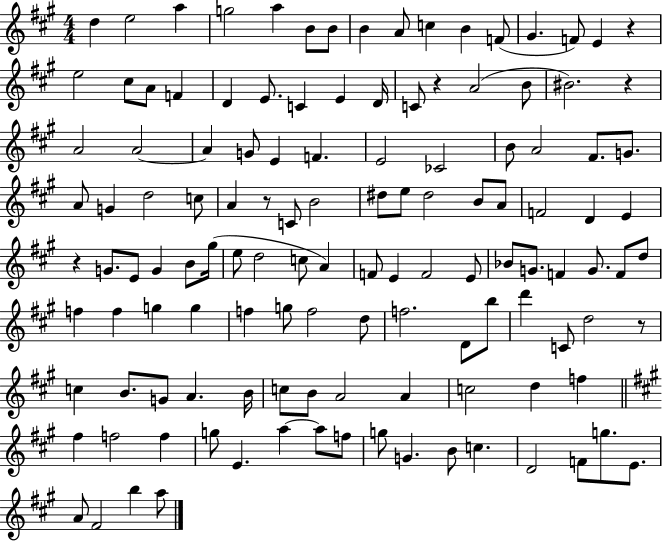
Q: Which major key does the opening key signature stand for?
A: A major